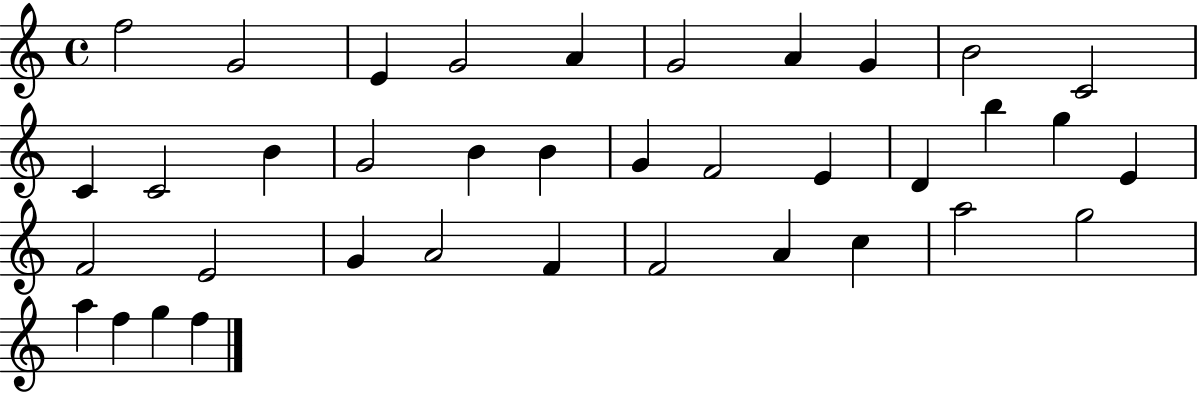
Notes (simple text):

F5/h G4/h E4/q G4/h A4/q G4/h A4/q G4/q B4/h C4/h C4/q C4/h B4/q G4/h B4/q B4/q G4/q F4/h E4/q D4/q B5/q G5/q E4/q F4/h E4/h G4/q A4/h F4/q F4/h A4/q C5/q A5/h G5/h A5/q F5/q G5/q F5/q